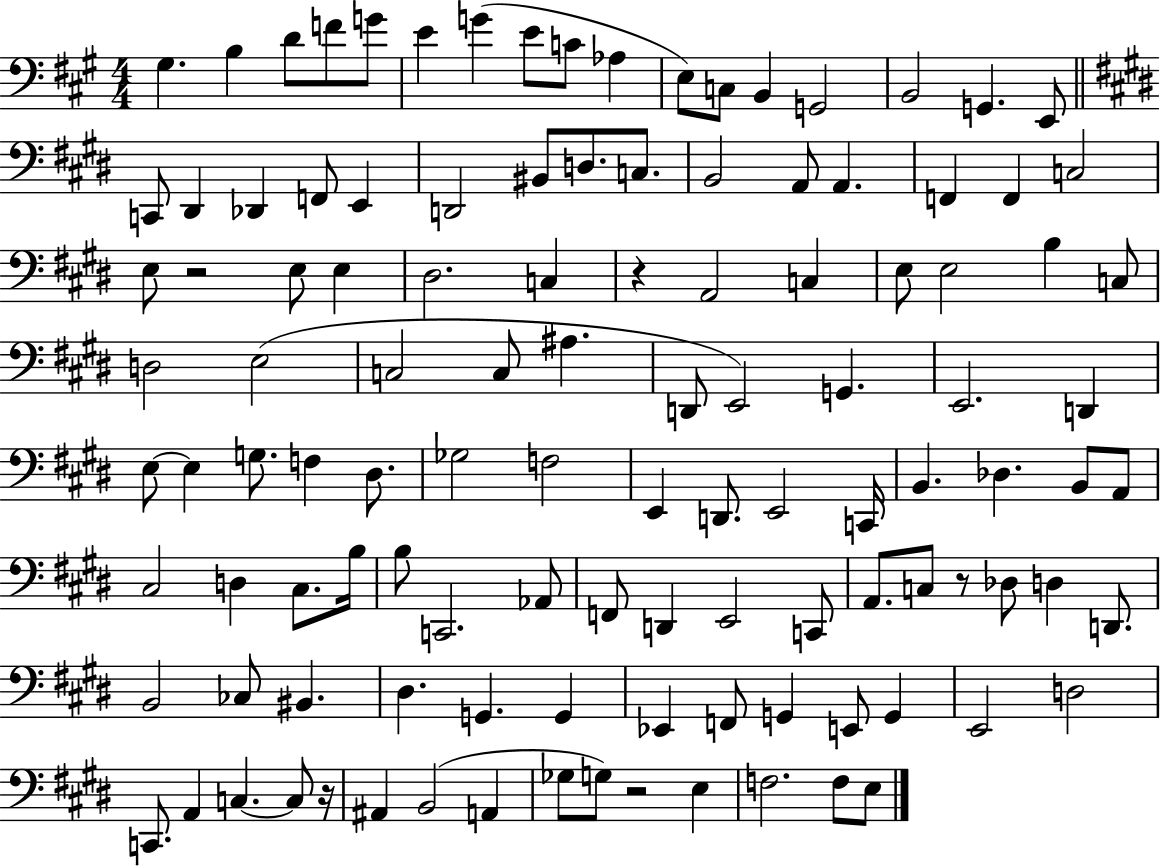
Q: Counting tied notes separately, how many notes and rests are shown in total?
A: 115